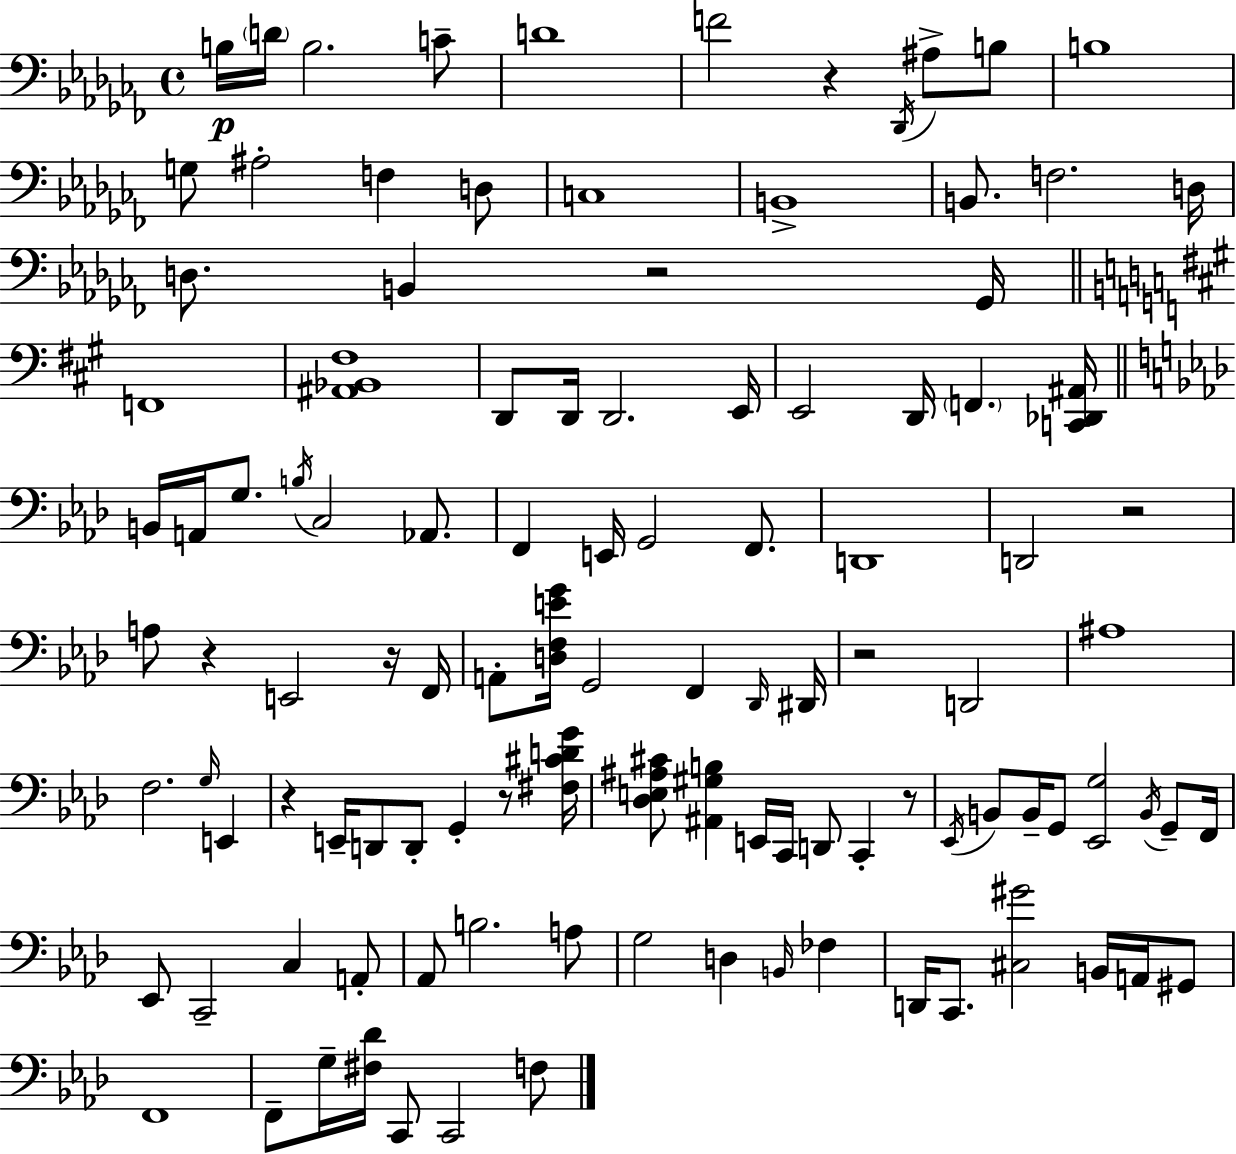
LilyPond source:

{
  \clef bass
  \time 4/4
  \defaultTimeSignature
  \key aes \minor
  b16\p \parenthesize d'16 b2. c'8-- | d'1 | f'2 r4 \acciaccatura { des,16 } ais8-> b8 | b1 | \break g8 ais2-. f4 d8 | c1 | b,1-> | b,8. f2. d16 | \break d8. b,4 r2 ges,16 | \bar "||" \break \key a \major f,1 | <ais, bes, fis>1 | d,8 d,16 d,2. e,16 | e,2 d,16 \parenthesize f,4. <c, des, ais,>16 | \break \bar "||" \break \key f \minor b,16 a,16 g8. \acciaccatura { b16 } c2 aes,8. | f,4 e,16 g,2 f,8. | d,1 | d,2 r2 | \break a8 r4 e,2 r16 f,16 | a,8-. <d f e' g'>16 g,2 f,4 \grace { des,16 } dis,16 | r2 d,2 | ais1 | \break f2. \grace { g16 } e,4 | r4 e,16-- d,8 d,8-. g,4-. r8 <fis cis' d' g'>16 | <des e ais cis'>8 <ais, gis b>4 e,16 c,16 d,8 c,4-. r8 | \acciaccatura { ees,16 } b,8 b,16-- g,8 <ees, g>2 \acciaccatura { b,16 } g,8-- f,16 | \break ees,8 c,2-- c4 a,8-. | aes,8 b2. a8 | g2 d4 \grace { b,16 } fes4 | d,16 c,8. <cis gis'>2 b,16 a,16 gis,8 | \break f,1 | f,8-- g16-- <fis des'>16 c,8 c,2 f8 | \bar "|."
}